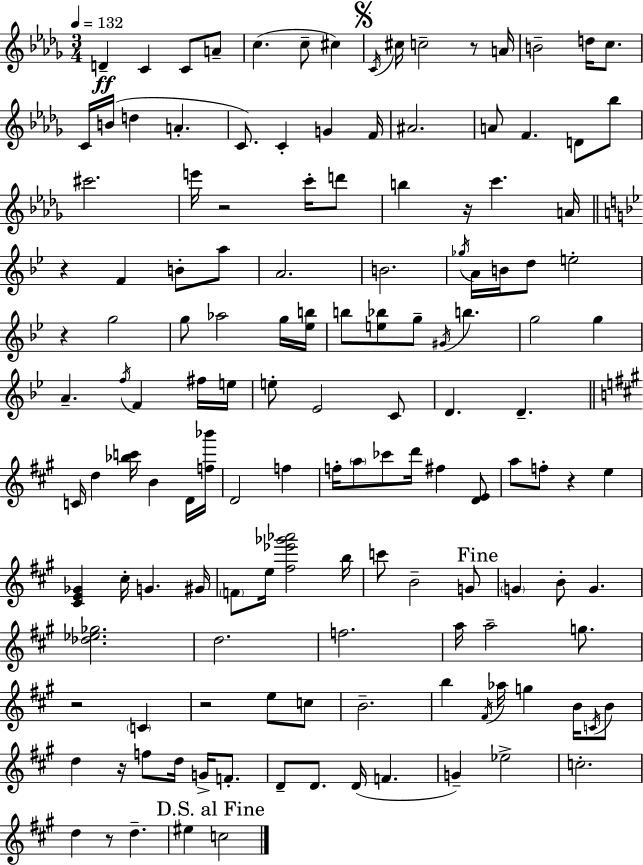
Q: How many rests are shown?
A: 10